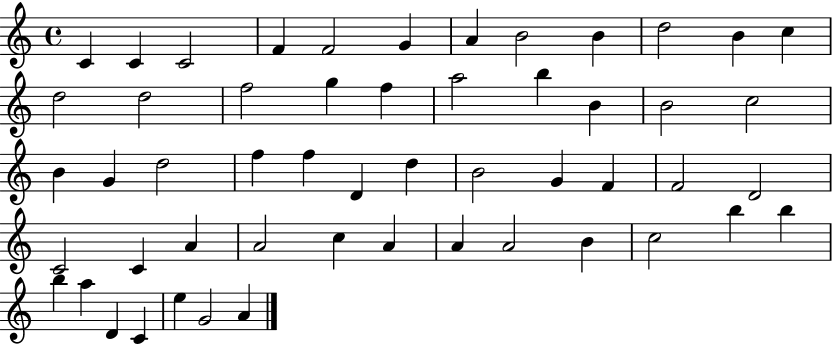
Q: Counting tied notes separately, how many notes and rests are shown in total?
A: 53